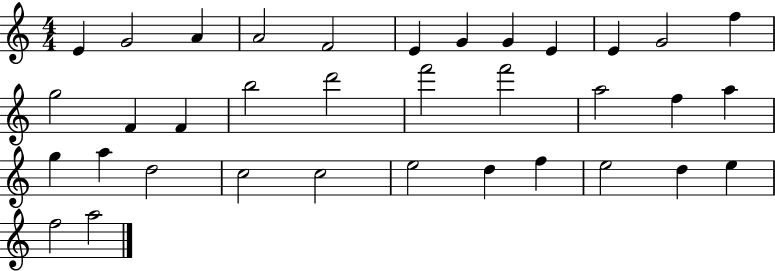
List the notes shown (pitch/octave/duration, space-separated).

E4/q G4/h A4/q A4/h F4/h E4/q G4/q G4/q E4/q E4/q G4/h F5/q G5/h F4/q F4/q B5/h D6/h F6/h F6/h A5/h F5/q A5/q G5/q A5/q D5/h C5/h C5/h E5/h D5/q F5/q E5/h D5/q E5/q F5/h A5/h